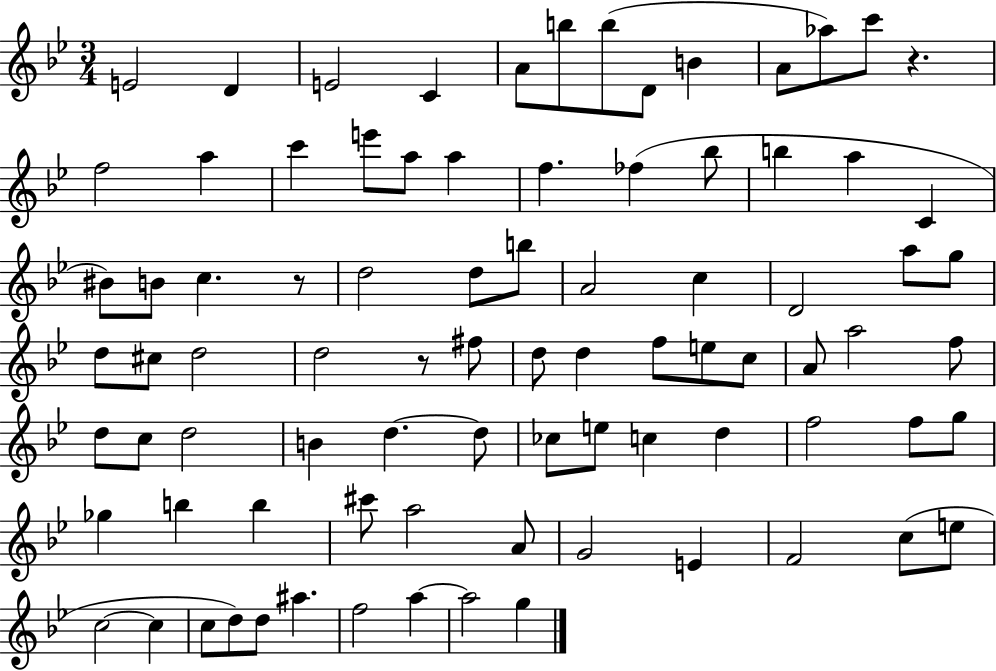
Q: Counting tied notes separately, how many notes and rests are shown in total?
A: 85